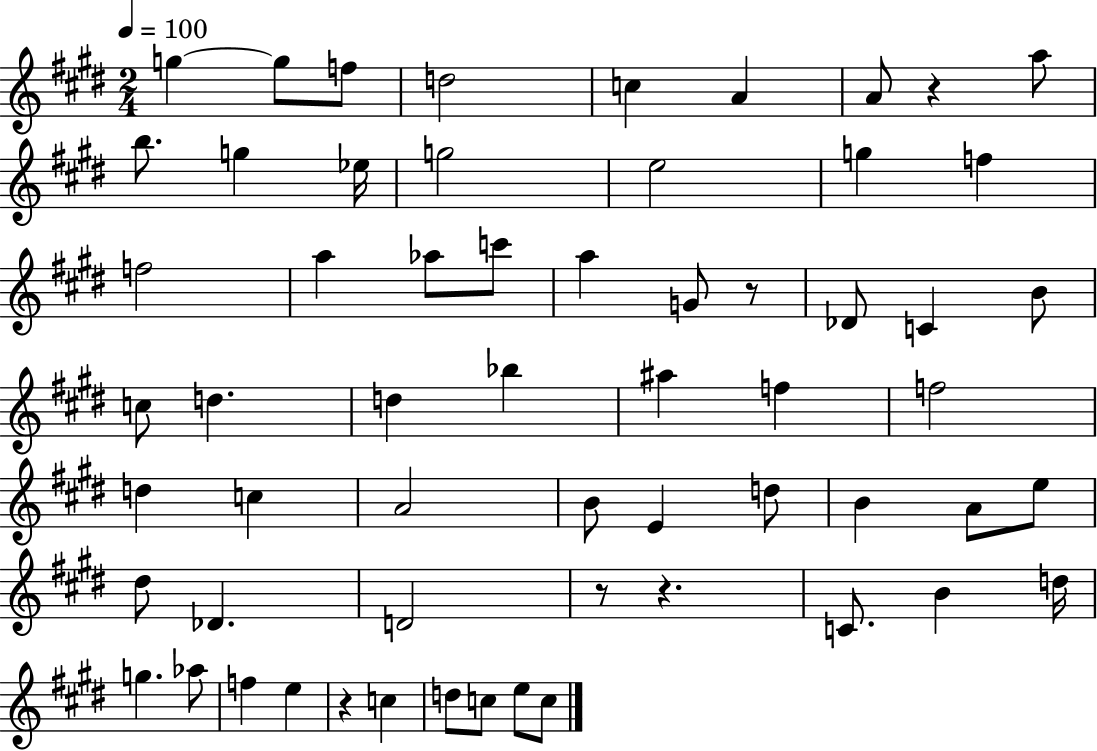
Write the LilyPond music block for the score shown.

{
  \clef treble
  \numericTimeSignature
  \time 2/4
  \key e \major
  \tempo 4 = 100
  g''4~ g''8 f''8 | d''2 | c''4 a'4 | a'8 r4 a''8 | \break b''8. g''4 ees''16 | g''2 | e''2 | g''4 f''4 | \break f''2 | a''4 aes''8 c'''8 | a''4 g'8 r8 | des'8 c'4 b'8 | \break c''8 d''4. | d''4 bes''4 | ais''4 f''4 | f''2 | \break d''4 c''4 | a'2 | b'8 e'4 d''8 | b'4 a'8 e''8 | \break dis''8 des'4. | d'2 | r8 r4. | c'8. b'4 d''16 | \break g''4. aes''8 | f''4 e''4 | r4 c''4 | d''8 c''8 e''8 c''8 | \break \bar "|."
}